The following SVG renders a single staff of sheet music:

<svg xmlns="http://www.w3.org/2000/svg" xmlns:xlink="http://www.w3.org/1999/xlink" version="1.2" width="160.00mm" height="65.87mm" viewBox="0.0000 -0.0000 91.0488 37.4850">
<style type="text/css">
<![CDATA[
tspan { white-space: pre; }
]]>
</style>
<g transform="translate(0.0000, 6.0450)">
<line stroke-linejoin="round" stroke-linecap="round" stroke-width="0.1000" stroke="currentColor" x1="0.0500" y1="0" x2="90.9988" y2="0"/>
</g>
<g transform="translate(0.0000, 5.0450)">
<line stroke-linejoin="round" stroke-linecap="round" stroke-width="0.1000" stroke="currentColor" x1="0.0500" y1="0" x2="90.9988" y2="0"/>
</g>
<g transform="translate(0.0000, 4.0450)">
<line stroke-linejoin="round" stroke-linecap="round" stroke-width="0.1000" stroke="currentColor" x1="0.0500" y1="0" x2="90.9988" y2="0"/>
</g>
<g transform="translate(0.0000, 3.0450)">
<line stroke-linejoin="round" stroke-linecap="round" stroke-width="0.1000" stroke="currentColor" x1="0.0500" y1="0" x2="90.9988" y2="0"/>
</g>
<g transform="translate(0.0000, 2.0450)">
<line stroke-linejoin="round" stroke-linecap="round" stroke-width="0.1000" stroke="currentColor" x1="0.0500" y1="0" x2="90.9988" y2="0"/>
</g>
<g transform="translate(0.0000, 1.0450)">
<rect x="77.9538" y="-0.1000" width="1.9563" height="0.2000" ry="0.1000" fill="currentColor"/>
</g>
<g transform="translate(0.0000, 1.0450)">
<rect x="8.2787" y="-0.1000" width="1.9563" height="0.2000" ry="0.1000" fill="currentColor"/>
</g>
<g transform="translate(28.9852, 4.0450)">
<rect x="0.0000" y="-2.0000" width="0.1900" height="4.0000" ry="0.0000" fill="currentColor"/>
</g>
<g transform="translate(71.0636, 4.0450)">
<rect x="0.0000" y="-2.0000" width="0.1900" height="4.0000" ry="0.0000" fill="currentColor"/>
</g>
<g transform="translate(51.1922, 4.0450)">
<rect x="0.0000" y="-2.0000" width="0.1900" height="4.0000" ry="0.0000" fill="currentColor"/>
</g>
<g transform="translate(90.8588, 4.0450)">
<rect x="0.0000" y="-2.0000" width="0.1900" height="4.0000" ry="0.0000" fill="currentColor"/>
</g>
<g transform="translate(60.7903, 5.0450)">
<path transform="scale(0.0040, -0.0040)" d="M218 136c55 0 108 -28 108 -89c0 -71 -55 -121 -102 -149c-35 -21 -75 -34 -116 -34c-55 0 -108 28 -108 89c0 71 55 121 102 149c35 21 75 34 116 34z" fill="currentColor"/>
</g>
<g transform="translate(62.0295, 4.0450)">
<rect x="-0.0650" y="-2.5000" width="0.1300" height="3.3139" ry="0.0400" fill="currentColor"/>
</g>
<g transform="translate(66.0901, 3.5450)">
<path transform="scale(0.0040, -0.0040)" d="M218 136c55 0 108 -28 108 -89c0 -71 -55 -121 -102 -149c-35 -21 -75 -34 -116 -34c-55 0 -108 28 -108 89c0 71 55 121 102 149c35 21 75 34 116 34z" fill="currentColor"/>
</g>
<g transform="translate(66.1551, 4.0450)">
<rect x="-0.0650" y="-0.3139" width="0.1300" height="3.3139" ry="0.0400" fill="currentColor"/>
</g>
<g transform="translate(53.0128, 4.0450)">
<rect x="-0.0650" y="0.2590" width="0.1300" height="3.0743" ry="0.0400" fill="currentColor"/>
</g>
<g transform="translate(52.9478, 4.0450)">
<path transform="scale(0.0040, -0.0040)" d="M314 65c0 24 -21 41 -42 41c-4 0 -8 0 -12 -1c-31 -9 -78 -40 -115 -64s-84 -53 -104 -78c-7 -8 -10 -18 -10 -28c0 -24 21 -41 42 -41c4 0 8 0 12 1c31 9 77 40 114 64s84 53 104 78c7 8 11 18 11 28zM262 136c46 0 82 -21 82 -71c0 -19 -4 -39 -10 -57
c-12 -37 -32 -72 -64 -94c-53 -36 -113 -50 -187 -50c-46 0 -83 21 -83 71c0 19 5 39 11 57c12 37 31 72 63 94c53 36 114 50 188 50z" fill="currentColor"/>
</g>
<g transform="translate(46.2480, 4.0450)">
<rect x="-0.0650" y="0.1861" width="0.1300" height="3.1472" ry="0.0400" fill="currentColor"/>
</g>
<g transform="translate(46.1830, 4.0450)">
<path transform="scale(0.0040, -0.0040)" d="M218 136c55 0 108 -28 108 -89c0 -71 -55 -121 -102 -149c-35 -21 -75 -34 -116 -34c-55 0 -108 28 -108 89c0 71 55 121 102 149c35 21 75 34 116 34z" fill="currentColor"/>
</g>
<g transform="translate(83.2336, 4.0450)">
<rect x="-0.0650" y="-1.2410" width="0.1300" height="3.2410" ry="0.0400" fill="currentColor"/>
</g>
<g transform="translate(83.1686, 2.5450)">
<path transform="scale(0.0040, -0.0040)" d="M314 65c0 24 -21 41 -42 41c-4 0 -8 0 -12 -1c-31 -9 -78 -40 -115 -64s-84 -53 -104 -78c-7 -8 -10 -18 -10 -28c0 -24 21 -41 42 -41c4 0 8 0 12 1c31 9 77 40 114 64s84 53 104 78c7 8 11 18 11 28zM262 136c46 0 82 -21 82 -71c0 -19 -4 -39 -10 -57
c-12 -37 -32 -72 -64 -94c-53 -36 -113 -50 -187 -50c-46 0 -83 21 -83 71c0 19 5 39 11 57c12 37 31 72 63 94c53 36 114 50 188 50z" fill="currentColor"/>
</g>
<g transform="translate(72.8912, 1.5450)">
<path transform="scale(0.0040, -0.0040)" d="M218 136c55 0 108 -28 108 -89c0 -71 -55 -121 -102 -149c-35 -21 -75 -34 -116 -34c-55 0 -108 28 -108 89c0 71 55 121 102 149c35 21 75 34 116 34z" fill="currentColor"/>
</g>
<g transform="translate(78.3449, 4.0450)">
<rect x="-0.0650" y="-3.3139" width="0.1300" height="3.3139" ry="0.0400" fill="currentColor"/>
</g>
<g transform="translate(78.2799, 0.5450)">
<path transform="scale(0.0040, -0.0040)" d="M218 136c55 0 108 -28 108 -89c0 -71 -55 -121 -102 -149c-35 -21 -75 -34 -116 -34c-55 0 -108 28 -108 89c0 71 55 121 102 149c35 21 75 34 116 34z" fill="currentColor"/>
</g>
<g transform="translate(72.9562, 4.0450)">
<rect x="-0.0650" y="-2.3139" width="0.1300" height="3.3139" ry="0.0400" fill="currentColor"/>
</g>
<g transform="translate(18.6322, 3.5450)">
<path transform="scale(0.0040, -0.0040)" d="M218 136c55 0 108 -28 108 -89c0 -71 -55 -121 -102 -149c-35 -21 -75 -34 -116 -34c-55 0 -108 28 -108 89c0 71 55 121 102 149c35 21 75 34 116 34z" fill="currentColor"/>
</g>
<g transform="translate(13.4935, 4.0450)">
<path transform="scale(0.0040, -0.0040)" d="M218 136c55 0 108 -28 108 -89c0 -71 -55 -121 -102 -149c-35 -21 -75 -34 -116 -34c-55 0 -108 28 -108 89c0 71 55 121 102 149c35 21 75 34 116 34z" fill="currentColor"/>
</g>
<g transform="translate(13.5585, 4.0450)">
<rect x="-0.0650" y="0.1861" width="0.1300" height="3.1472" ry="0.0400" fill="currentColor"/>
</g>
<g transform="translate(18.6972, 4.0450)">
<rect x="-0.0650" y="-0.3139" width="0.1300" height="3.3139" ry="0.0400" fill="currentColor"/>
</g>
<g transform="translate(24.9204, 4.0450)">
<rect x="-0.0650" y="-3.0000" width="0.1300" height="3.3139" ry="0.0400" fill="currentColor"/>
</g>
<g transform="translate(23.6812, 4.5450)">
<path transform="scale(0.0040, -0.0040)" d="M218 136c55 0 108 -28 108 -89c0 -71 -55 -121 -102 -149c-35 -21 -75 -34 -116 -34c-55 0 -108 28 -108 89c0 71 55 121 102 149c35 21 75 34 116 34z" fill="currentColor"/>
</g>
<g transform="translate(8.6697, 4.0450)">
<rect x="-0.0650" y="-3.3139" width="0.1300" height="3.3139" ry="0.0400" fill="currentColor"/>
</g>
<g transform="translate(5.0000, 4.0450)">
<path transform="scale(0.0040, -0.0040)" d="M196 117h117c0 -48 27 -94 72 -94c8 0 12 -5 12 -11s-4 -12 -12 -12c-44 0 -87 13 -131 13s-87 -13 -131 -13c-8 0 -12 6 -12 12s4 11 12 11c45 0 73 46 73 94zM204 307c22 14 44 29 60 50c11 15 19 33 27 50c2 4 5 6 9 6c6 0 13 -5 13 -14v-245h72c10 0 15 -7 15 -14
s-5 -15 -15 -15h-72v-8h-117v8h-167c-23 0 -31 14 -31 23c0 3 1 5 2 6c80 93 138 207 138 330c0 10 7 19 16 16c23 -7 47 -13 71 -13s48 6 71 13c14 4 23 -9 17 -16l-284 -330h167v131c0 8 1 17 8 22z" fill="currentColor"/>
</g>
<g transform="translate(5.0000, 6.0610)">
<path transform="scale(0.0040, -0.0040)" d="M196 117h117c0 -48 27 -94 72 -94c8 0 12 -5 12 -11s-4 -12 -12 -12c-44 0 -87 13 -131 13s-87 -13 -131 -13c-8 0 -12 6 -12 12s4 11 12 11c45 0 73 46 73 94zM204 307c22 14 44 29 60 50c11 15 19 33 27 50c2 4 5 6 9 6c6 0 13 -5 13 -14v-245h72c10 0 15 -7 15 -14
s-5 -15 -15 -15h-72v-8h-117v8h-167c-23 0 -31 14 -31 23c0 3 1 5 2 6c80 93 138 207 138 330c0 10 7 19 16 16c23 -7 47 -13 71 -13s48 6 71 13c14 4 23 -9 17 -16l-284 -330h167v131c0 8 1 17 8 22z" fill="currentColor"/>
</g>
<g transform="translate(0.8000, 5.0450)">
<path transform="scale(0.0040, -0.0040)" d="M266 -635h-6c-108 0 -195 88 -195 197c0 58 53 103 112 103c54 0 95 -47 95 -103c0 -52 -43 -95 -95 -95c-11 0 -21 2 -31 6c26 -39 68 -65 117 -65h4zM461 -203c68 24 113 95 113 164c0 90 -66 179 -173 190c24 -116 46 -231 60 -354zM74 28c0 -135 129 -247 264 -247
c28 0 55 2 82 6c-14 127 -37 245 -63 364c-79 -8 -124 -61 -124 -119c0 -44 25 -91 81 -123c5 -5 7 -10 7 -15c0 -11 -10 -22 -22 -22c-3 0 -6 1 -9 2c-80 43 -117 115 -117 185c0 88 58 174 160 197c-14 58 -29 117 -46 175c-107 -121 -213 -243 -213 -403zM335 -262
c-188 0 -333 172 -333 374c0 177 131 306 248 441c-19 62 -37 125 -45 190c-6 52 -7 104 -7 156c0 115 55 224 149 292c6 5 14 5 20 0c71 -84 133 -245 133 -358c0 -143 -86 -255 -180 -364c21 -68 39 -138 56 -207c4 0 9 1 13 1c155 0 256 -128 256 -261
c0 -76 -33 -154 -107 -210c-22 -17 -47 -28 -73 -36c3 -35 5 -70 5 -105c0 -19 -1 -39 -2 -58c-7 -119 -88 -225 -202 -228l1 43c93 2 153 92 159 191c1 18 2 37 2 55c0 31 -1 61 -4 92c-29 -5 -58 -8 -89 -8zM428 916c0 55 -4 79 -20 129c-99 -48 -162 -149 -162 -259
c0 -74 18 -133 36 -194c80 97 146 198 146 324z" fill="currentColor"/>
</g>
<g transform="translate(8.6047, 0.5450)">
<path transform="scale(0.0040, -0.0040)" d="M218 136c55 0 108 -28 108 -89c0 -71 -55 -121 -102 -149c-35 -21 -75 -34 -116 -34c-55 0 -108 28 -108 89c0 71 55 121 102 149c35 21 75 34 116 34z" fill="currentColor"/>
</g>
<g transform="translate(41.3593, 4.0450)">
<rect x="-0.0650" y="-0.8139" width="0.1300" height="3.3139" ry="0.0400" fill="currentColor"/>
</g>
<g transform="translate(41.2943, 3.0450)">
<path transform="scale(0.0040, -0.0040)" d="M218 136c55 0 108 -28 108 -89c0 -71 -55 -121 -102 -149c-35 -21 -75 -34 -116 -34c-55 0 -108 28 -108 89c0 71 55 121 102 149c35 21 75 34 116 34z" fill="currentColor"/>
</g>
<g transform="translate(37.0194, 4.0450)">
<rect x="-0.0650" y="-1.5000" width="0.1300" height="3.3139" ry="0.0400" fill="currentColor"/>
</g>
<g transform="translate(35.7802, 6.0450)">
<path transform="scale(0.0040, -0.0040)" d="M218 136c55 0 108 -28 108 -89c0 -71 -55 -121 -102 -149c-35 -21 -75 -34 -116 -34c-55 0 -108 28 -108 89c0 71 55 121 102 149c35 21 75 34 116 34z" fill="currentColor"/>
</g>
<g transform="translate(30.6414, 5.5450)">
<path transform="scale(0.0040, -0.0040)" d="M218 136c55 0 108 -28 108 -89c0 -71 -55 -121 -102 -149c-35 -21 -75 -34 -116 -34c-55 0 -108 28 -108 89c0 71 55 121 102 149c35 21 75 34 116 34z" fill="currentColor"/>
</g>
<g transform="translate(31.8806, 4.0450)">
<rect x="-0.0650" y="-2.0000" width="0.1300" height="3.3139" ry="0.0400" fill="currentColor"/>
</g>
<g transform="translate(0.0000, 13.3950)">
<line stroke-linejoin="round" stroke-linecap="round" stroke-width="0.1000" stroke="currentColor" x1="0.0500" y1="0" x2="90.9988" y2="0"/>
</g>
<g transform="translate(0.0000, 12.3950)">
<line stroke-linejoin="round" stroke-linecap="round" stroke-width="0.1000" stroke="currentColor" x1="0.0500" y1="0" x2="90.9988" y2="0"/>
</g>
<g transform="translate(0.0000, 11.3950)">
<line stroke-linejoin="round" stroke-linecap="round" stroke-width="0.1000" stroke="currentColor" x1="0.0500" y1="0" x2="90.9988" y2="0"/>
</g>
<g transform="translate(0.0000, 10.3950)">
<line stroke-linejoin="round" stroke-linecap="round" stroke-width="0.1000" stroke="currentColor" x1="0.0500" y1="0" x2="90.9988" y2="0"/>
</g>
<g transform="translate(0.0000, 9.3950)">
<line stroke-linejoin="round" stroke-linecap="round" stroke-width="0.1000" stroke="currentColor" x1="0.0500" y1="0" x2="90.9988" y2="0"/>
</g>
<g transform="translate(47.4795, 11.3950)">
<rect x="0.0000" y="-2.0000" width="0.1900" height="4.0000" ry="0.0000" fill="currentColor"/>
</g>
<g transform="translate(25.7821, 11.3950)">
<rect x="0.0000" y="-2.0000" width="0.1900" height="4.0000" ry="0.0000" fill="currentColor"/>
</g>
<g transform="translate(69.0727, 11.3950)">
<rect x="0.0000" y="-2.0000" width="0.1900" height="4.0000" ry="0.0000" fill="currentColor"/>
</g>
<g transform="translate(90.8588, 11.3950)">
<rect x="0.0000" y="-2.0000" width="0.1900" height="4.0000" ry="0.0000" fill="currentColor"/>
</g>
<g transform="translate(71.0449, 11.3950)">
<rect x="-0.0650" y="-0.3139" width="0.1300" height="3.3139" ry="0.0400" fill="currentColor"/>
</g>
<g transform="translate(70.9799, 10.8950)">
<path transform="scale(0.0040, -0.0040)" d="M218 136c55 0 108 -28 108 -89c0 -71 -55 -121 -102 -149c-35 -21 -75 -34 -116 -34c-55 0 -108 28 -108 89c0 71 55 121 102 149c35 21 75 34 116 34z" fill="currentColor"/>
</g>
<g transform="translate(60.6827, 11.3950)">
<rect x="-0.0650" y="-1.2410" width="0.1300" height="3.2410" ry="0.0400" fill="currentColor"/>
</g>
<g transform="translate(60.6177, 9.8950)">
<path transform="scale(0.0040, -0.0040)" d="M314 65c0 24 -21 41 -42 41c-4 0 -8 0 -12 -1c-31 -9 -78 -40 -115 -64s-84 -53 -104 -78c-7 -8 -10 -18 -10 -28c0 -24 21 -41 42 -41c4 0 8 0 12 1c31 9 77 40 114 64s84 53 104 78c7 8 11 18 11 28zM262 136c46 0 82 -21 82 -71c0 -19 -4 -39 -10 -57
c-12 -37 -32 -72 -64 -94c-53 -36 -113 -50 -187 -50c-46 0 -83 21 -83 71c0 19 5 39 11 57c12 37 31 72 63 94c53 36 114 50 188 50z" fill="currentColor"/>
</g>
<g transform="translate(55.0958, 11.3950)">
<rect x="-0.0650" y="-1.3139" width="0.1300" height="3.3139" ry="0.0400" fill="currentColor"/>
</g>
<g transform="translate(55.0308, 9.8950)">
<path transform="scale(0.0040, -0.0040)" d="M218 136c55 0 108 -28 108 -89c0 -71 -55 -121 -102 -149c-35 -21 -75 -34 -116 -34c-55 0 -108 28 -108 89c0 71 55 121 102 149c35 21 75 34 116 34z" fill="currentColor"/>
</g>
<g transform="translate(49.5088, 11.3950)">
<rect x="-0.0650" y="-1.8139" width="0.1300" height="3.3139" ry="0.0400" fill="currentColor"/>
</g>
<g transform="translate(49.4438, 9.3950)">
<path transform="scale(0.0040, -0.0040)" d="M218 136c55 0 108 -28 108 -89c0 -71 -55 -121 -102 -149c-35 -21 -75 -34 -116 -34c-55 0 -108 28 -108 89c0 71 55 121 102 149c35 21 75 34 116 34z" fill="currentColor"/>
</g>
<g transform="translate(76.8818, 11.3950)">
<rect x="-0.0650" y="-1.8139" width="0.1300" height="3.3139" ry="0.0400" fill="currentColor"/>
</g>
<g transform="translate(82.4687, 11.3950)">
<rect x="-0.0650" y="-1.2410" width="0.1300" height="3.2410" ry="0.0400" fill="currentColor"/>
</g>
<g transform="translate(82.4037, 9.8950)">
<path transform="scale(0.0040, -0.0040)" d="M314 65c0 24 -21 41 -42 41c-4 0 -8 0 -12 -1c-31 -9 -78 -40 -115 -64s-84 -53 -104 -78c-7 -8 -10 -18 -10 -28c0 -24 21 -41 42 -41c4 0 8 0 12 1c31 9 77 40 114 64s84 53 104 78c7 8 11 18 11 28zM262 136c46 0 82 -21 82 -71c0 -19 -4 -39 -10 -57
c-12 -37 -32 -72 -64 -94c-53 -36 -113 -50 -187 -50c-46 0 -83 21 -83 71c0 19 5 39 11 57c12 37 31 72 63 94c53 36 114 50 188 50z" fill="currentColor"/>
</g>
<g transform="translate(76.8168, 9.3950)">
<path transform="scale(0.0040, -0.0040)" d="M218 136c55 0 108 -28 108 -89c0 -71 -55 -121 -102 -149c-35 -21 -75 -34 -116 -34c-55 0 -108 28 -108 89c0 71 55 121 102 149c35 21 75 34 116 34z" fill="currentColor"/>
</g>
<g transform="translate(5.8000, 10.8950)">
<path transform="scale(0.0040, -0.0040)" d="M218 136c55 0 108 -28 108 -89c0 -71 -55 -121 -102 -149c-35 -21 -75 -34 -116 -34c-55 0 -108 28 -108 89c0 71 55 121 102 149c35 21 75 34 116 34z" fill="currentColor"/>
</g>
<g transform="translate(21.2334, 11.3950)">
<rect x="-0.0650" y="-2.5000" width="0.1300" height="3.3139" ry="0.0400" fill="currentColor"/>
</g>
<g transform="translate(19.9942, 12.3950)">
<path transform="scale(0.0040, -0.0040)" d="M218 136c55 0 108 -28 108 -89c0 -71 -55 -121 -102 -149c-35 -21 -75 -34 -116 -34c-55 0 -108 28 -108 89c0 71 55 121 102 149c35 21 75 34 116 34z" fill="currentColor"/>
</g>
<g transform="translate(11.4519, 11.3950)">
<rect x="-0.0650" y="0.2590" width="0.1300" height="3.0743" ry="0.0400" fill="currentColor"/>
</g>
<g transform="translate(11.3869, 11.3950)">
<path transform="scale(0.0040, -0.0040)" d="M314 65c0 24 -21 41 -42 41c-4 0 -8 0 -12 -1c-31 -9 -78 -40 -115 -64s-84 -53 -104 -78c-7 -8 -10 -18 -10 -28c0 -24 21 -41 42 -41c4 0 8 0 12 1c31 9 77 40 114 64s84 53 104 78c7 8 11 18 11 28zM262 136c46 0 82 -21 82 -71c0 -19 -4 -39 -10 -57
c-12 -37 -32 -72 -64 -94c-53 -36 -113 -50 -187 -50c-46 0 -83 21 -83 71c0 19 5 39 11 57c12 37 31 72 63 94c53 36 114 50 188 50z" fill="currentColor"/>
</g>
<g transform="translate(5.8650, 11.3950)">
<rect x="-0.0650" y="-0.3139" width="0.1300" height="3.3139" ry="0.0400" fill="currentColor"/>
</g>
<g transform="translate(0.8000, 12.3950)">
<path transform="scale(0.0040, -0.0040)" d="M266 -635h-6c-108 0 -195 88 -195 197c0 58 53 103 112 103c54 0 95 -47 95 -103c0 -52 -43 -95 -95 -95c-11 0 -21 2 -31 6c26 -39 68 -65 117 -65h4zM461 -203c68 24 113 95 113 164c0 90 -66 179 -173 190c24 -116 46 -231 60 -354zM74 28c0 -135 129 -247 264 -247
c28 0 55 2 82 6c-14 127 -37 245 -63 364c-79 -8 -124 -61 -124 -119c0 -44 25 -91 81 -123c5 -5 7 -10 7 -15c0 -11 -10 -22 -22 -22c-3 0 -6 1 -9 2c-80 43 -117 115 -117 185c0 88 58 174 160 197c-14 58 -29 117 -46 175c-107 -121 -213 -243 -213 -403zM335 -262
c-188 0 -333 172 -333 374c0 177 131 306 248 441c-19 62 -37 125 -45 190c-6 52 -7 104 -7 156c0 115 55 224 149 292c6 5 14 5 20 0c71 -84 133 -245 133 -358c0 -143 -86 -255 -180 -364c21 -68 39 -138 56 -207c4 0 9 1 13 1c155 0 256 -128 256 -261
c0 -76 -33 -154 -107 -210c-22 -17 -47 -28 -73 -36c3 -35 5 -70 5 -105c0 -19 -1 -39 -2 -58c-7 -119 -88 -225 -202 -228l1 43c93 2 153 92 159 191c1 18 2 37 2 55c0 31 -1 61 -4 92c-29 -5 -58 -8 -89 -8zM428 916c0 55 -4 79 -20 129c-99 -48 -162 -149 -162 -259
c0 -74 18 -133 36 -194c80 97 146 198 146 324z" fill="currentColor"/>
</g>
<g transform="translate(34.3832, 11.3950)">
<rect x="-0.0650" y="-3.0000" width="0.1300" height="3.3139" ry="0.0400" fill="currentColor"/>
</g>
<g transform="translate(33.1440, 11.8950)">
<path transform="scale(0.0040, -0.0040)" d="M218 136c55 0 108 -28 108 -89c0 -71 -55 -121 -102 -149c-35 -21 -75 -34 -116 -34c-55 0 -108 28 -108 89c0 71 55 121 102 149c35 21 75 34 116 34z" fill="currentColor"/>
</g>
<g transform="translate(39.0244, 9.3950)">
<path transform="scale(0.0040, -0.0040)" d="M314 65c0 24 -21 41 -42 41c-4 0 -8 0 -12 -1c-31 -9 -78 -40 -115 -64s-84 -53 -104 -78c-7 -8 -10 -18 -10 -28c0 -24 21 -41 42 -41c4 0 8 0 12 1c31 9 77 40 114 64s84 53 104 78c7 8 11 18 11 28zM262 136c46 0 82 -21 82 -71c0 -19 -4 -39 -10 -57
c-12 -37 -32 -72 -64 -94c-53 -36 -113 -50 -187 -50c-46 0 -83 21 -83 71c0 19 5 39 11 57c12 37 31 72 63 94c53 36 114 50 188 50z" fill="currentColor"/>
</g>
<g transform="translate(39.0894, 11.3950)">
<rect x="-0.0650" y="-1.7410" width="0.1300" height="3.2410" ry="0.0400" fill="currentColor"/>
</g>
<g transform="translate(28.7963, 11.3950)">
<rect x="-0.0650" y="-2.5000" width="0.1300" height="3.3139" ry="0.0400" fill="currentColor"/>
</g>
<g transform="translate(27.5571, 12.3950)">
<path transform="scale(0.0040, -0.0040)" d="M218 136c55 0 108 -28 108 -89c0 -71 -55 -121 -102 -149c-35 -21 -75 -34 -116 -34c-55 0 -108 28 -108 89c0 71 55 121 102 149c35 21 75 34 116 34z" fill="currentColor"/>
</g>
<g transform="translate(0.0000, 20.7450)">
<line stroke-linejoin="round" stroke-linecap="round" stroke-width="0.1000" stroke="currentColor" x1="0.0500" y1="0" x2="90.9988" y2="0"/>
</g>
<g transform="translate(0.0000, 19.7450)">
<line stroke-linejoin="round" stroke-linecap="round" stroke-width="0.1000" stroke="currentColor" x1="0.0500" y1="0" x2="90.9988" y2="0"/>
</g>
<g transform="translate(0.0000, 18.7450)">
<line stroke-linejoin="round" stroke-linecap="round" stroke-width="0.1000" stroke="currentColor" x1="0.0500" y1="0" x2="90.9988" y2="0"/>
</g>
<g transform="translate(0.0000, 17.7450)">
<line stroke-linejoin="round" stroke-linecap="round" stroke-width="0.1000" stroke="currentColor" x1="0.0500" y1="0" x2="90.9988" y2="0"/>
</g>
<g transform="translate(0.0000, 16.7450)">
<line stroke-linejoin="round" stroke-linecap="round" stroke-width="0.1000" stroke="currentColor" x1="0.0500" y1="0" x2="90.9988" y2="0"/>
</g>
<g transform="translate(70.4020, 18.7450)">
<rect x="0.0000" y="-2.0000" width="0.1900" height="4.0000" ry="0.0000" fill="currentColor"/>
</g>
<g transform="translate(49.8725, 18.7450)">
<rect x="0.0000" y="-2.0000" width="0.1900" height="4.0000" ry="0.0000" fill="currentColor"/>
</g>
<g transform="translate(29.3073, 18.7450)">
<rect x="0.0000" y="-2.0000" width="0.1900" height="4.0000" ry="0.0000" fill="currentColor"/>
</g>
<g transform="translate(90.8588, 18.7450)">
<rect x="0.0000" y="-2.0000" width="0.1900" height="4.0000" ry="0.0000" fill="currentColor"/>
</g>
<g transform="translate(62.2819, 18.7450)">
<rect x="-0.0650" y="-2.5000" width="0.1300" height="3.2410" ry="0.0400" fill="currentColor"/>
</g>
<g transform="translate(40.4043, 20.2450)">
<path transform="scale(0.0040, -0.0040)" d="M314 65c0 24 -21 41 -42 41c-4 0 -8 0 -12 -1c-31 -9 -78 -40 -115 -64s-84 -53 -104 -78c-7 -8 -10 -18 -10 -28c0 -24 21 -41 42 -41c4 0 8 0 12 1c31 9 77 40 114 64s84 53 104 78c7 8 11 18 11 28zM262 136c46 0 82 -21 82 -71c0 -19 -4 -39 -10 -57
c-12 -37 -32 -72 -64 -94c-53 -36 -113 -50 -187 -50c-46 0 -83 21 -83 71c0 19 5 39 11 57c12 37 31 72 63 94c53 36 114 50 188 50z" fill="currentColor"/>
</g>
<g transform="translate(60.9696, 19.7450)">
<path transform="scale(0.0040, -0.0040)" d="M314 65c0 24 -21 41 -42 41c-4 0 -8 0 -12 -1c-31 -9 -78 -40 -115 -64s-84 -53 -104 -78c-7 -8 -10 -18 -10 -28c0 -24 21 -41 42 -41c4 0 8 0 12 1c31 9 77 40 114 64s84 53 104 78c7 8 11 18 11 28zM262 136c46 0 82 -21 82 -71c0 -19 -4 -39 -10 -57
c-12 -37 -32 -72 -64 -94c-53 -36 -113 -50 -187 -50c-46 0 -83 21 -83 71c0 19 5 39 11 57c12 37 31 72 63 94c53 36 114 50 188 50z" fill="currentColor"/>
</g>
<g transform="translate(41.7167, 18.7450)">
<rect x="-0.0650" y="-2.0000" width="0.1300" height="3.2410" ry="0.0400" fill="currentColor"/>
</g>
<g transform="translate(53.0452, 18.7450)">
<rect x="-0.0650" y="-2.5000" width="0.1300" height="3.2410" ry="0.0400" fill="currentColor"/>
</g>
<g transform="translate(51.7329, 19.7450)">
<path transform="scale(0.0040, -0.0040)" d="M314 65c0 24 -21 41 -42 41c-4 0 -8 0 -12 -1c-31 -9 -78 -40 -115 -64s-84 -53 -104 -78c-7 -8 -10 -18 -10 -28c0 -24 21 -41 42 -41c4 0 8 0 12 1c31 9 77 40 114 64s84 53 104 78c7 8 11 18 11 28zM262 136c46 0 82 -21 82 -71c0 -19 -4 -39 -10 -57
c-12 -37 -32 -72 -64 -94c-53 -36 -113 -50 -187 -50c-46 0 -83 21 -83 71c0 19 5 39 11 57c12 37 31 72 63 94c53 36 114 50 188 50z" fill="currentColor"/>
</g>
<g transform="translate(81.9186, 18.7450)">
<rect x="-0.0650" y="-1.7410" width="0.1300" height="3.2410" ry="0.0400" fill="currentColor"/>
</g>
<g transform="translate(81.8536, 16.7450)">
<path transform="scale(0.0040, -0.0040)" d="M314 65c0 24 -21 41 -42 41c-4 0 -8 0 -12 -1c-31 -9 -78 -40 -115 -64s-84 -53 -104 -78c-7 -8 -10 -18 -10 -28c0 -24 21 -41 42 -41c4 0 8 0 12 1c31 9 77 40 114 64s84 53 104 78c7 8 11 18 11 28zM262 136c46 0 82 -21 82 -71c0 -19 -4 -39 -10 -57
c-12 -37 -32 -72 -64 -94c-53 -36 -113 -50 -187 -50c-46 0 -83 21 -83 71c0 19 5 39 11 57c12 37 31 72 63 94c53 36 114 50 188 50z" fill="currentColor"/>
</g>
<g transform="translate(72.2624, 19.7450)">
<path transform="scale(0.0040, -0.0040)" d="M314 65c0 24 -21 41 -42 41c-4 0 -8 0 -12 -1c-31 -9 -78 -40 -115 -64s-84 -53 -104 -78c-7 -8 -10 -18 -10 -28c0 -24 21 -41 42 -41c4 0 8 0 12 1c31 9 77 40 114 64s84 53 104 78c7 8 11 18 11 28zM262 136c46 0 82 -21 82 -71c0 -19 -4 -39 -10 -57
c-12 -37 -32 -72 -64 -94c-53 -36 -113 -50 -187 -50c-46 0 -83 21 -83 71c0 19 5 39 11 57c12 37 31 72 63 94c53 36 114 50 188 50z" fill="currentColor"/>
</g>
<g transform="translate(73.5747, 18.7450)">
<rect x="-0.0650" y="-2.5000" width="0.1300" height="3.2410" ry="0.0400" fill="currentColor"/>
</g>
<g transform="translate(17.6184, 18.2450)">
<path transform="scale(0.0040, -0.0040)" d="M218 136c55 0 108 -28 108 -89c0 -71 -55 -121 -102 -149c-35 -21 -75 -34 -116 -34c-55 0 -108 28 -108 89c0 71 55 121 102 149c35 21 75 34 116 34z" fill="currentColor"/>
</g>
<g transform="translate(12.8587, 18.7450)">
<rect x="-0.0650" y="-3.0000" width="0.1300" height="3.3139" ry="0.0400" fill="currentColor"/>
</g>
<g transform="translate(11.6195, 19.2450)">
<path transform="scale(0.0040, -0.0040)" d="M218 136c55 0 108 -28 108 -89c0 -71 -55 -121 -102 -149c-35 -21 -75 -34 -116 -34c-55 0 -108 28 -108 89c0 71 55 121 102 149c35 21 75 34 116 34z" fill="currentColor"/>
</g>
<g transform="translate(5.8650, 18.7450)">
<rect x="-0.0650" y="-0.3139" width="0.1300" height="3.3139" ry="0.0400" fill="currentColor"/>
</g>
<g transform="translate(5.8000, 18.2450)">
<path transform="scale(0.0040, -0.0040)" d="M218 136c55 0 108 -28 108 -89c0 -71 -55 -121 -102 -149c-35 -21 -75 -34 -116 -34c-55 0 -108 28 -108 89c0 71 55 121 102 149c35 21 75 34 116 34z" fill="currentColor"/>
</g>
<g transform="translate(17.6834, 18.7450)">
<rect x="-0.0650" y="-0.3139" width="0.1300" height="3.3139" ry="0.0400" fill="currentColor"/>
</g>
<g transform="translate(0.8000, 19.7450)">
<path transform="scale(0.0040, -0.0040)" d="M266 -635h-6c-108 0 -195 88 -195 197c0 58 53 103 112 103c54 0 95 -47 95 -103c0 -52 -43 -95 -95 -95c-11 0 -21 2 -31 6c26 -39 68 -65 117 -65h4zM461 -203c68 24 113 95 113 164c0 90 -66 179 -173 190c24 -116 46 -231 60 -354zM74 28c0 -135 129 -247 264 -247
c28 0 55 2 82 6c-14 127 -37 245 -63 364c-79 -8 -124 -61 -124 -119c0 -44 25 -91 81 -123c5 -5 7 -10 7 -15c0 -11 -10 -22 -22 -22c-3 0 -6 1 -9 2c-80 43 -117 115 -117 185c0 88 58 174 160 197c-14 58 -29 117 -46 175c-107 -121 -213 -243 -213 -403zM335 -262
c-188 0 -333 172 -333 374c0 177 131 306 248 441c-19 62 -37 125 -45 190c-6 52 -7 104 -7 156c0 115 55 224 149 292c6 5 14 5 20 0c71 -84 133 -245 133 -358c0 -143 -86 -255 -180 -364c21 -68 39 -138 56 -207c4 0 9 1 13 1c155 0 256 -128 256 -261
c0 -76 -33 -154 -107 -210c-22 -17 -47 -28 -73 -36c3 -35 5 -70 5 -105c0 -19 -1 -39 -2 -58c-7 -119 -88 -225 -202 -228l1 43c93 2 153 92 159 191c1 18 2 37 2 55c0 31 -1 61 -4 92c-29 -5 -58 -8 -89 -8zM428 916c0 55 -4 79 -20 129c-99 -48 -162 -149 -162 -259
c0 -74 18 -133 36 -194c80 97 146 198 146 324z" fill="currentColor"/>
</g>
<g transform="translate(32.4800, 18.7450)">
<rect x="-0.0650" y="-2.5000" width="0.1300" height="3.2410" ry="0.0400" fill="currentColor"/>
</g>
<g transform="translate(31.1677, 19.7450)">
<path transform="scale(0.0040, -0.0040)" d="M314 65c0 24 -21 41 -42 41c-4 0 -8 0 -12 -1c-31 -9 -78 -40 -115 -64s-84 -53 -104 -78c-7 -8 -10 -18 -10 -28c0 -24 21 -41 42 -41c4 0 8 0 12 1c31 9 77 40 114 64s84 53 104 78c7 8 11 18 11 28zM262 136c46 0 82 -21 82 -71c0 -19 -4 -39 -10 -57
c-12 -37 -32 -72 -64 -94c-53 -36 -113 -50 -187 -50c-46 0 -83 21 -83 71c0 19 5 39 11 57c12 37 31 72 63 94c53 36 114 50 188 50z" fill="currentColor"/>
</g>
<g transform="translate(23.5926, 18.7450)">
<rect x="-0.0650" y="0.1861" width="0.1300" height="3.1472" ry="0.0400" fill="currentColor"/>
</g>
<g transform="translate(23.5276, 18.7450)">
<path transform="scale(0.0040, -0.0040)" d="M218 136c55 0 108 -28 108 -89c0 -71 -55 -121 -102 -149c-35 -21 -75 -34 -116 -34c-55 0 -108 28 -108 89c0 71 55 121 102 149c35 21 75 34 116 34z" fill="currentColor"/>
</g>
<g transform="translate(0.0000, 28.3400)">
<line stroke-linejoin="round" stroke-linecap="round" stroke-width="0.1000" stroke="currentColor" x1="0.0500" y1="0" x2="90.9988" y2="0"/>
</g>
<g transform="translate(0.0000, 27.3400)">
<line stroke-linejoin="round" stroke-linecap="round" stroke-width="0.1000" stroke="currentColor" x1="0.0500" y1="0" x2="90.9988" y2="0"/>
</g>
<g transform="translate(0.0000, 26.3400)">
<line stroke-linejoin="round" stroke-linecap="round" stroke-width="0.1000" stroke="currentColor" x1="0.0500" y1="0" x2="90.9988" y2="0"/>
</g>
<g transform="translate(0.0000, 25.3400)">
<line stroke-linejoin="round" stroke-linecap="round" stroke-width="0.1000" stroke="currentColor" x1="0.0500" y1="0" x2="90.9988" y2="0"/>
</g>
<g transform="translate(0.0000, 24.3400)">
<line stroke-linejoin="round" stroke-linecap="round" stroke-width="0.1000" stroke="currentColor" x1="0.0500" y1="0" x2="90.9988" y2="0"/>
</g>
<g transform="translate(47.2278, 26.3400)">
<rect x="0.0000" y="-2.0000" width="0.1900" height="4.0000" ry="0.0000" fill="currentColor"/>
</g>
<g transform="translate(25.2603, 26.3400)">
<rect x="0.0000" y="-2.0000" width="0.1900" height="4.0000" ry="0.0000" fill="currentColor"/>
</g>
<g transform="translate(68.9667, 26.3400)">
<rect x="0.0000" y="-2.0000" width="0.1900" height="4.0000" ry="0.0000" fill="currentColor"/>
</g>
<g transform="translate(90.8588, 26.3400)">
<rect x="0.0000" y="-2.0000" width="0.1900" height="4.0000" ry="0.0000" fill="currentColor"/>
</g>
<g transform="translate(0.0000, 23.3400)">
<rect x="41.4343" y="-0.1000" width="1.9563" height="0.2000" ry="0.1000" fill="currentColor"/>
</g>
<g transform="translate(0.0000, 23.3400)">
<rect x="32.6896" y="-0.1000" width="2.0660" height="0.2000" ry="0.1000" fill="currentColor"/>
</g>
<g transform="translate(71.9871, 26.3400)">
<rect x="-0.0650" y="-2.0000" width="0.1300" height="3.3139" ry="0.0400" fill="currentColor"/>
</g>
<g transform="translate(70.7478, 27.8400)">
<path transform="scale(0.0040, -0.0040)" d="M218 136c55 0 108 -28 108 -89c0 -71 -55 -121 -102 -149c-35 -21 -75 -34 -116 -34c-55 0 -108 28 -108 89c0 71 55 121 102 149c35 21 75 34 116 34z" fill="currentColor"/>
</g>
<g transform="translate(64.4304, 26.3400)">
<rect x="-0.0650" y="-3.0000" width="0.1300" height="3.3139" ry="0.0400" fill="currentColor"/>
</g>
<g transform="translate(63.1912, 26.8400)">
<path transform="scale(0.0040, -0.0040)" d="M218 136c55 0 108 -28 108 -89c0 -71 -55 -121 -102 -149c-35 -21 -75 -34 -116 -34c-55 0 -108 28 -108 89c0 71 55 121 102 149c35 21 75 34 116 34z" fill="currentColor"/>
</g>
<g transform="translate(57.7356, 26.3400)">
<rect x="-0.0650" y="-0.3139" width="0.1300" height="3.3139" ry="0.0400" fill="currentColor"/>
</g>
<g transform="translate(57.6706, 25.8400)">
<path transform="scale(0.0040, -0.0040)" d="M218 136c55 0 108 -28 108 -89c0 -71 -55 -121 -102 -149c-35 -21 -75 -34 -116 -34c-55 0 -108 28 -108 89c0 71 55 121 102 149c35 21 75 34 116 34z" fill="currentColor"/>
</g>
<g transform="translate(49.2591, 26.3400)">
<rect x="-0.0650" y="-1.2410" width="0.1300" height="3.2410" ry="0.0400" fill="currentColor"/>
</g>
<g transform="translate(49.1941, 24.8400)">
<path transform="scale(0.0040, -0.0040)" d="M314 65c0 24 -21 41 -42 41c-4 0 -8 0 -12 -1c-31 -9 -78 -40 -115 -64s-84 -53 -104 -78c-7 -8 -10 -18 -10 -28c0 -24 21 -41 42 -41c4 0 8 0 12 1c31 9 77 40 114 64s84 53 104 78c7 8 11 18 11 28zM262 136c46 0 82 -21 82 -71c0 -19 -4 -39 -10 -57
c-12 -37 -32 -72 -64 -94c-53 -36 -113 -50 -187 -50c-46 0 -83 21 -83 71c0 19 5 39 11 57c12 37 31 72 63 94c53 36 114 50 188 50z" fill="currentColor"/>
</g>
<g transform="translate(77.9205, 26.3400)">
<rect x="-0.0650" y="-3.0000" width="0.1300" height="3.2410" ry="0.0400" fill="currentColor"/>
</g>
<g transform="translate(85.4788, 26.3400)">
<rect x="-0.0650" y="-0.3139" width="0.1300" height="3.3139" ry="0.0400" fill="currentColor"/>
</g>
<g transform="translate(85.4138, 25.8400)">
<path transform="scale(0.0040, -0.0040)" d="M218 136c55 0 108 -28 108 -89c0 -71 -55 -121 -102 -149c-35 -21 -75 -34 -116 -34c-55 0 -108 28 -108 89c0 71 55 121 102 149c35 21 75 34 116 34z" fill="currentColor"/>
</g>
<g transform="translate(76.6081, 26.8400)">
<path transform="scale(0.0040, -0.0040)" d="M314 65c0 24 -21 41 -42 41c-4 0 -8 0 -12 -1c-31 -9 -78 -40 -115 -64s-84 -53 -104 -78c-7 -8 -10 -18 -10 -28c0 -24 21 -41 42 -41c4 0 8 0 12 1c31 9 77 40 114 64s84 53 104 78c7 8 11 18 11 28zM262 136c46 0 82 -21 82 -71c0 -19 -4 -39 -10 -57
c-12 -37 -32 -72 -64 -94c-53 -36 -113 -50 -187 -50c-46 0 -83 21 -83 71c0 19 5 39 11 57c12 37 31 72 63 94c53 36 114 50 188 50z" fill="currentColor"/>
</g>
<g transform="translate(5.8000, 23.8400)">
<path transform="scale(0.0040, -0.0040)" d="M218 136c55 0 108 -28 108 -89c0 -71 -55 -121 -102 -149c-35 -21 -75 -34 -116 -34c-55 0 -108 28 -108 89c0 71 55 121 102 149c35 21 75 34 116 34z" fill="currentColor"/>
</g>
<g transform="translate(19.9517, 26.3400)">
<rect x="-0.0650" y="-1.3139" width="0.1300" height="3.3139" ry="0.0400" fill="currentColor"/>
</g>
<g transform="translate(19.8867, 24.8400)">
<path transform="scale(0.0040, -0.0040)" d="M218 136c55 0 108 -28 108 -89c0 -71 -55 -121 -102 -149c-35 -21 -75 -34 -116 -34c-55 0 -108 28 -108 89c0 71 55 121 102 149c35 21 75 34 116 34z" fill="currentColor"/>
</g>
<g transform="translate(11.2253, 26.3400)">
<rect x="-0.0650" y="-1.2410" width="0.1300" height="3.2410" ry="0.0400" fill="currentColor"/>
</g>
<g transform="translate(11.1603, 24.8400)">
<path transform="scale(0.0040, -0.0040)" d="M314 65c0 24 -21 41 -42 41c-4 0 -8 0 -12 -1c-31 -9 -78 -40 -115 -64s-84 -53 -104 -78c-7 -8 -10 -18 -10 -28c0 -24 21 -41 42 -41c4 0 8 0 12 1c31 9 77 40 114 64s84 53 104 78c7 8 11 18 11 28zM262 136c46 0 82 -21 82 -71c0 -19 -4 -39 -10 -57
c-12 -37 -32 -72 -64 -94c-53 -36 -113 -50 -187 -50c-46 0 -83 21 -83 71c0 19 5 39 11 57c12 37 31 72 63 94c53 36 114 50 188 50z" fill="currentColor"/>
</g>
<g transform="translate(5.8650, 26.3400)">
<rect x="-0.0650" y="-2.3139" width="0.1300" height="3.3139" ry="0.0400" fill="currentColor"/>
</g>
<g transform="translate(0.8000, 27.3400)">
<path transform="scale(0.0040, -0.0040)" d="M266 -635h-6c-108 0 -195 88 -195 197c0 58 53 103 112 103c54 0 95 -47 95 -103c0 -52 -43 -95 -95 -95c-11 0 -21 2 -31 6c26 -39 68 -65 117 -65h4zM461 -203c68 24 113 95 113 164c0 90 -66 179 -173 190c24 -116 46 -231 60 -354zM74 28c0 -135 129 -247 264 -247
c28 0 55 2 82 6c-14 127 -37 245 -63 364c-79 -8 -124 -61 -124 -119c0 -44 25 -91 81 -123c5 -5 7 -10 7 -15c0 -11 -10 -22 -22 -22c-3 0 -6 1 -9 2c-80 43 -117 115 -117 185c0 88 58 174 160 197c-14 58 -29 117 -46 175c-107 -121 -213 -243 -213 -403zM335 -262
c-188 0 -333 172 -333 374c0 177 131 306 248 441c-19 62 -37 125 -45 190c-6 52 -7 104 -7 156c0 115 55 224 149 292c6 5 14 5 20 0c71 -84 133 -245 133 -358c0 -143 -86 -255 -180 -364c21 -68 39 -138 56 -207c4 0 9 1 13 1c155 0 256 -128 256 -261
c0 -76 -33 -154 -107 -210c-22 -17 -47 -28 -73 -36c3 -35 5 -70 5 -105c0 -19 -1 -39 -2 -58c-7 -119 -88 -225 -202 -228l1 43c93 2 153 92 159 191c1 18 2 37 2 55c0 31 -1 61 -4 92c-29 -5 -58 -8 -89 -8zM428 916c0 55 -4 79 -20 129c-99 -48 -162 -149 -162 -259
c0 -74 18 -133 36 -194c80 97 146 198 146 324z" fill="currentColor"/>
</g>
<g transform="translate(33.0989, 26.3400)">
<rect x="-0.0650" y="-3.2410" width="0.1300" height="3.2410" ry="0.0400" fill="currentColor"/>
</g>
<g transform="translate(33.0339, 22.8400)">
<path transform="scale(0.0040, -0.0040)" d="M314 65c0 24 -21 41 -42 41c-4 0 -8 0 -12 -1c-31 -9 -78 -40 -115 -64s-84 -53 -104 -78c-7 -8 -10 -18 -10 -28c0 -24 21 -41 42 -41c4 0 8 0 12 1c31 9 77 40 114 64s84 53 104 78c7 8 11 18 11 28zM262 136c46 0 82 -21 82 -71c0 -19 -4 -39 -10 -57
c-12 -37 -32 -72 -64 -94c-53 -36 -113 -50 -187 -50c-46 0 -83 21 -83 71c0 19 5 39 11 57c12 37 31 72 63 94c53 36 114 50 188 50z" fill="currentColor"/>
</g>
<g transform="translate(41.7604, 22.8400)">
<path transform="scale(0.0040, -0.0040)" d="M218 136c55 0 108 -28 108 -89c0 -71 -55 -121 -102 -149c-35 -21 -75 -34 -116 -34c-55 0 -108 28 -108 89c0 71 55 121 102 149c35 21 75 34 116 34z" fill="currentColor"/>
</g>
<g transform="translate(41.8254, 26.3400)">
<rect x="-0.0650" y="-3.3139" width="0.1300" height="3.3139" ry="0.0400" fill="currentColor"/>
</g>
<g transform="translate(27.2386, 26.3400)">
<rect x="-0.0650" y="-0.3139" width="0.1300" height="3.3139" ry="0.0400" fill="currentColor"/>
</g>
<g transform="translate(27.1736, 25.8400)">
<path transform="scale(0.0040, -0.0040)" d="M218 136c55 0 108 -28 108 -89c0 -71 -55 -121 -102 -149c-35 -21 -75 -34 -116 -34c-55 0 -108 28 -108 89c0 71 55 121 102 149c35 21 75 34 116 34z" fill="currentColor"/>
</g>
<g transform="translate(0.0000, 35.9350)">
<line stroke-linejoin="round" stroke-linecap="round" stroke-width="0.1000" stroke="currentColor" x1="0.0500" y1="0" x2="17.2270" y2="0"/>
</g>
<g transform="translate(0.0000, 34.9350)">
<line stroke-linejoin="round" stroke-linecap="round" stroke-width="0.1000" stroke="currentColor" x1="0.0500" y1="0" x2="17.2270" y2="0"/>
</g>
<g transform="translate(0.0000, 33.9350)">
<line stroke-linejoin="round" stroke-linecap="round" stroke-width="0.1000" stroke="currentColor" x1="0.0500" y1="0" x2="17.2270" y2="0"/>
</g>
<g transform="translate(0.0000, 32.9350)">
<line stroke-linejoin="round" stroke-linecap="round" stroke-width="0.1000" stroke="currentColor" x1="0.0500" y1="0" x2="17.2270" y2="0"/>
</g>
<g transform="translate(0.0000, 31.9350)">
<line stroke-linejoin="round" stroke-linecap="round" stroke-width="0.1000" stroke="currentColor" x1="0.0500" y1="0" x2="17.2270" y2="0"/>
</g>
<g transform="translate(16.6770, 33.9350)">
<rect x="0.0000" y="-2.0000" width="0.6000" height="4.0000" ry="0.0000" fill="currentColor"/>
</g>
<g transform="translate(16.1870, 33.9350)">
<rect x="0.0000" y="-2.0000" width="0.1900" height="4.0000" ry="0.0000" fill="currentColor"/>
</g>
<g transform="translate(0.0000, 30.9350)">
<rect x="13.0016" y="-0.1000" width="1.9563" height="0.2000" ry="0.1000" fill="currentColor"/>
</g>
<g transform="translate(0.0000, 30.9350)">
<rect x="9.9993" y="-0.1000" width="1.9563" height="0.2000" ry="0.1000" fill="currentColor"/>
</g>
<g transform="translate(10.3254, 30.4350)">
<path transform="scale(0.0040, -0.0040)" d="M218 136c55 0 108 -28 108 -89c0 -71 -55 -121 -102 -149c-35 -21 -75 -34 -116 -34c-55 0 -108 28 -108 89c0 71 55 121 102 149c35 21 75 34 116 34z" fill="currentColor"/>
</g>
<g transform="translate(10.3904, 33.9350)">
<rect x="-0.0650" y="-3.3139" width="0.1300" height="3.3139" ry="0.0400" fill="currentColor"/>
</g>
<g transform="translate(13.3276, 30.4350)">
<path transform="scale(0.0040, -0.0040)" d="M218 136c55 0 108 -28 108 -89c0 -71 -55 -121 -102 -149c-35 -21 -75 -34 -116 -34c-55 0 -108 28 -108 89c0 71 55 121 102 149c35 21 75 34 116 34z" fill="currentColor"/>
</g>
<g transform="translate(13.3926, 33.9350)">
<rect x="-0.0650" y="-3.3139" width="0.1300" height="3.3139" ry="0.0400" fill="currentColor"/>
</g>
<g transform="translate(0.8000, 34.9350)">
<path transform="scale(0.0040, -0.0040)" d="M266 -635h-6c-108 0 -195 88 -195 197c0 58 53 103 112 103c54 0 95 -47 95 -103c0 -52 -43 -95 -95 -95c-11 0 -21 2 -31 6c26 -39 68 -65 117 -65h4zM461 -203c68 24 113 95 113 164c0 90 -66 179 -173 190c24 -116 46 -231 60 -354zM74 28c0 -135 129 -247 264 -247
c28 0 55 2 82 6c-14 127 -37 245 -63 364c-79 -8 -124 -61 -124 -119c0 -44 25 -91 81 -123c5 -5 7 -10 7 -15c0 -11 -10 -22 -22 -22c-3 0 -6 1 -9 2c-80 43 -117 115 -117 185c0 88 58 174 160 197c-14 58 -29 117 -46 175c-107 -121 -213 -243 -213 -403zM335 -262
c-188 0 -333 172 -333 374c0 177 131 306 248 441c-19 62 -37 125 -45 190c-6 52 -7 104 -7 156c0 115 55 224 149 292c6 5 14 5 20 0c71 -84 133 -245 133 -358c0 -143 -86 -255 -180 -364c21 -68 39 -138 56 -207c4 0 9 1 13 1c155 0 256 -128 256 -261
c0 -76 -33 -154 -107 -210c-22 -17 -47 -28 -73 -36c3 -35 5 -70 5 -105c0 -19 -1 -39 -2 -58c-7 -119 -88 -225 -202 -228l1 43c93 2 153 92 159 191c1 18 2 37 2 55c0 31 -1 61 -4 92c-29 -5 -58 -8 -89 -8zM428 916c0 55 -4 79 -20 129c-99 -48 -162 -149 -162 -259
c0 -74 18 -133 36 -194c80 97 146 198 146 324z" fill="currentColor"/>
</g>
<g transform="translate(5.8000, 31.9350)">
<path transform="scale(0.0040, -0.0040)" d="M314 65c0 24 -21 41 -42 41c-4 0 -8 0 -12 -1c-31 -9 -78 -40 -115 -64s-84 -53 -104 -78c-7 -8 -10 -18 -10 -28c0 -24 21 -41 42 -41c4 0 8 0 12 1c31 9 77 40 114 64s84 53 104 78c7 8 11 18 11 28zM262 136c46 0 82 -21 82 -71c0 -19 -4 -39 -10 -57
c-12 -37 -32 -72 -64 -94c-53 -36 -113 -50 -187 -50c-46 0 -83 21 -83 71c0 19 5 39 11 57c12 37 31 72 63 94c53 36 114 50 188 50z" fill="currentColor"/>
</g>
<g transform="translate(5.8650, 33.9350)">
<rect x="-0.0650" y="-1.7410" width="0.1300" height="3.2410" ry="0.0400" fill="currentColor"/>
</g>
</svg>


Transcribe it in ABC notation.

X:1
T:
M:4/4
L:1/8
K:C
b2 B2 c2 A2 | F2 E2 d2 B2 | B4 G2 c2 | g2 b2 e4 |
c2 B4 G2 | G2 A2 f4 | f2 e2 e4 | c2 f2 e4 |
c2 A2 c2 B2 | G4 F4 | G4 G4 | G4 f4 |
g2 e4 e2 | c2 b4 b2 | e4 c2 A2 | F2 A4 c2 |
f4 b2 b2 |]